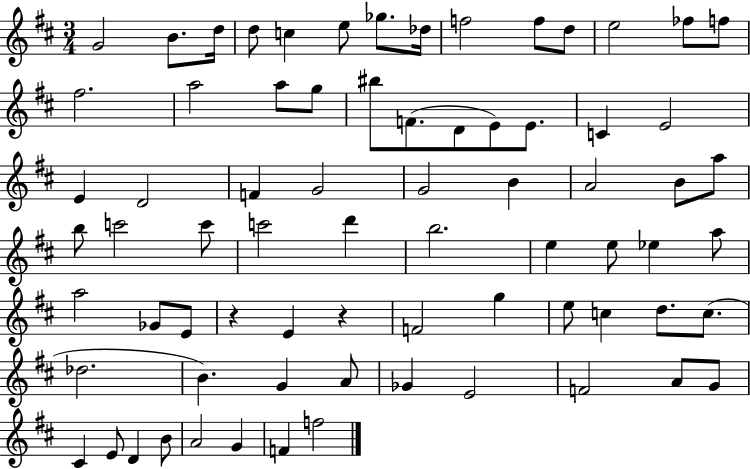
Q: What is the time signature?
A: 3/4